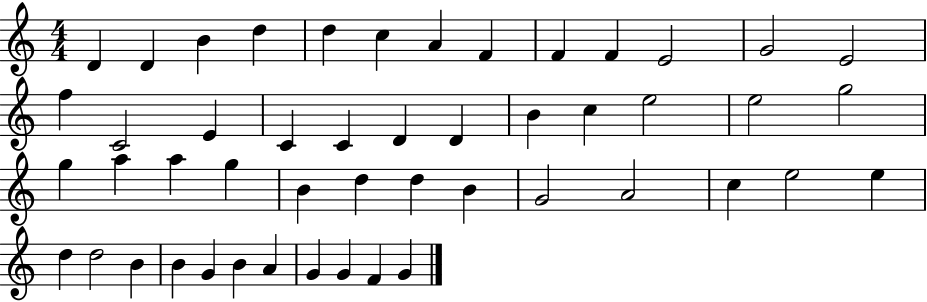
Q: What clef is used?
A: treble